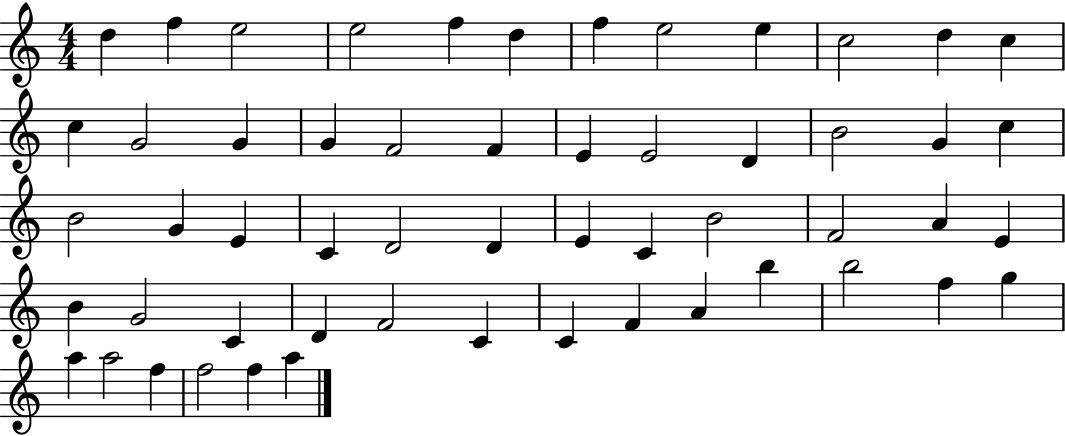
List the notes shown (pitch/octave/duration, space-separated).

D5/q F5/q E5/h E5/h F5/q D5/q F5/q E5/h E5/q C5/h D5/q C5/q C5/q G4/h G4/q G4/q F4/h F4/q E4/q E4/h D4/q B4/h G4/q C5/q B4/h G4/q E4/q C4/q D4/h D4/q E4/q C4/q B4/h F4/h A4/q E4/q B4/q G4/h C4/q D4/q F4/h C4/q C4/q F4/q A4/q B5/q B5/h F5/q G5/q A5/q A5/h F5/q F5/h F5/q A5/q